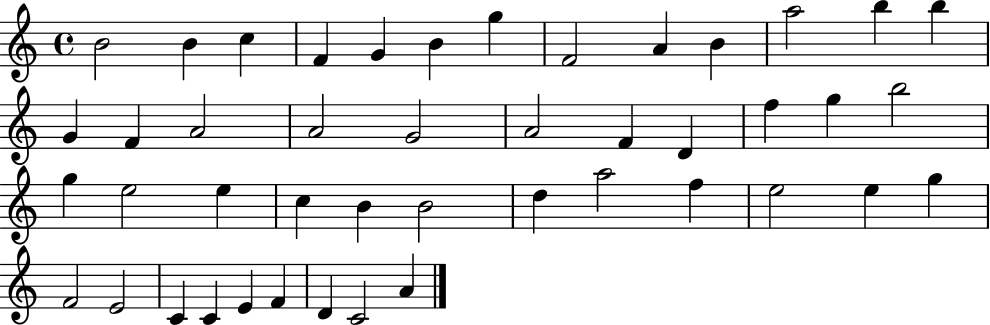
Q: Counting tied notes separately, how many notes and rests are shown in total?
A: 45